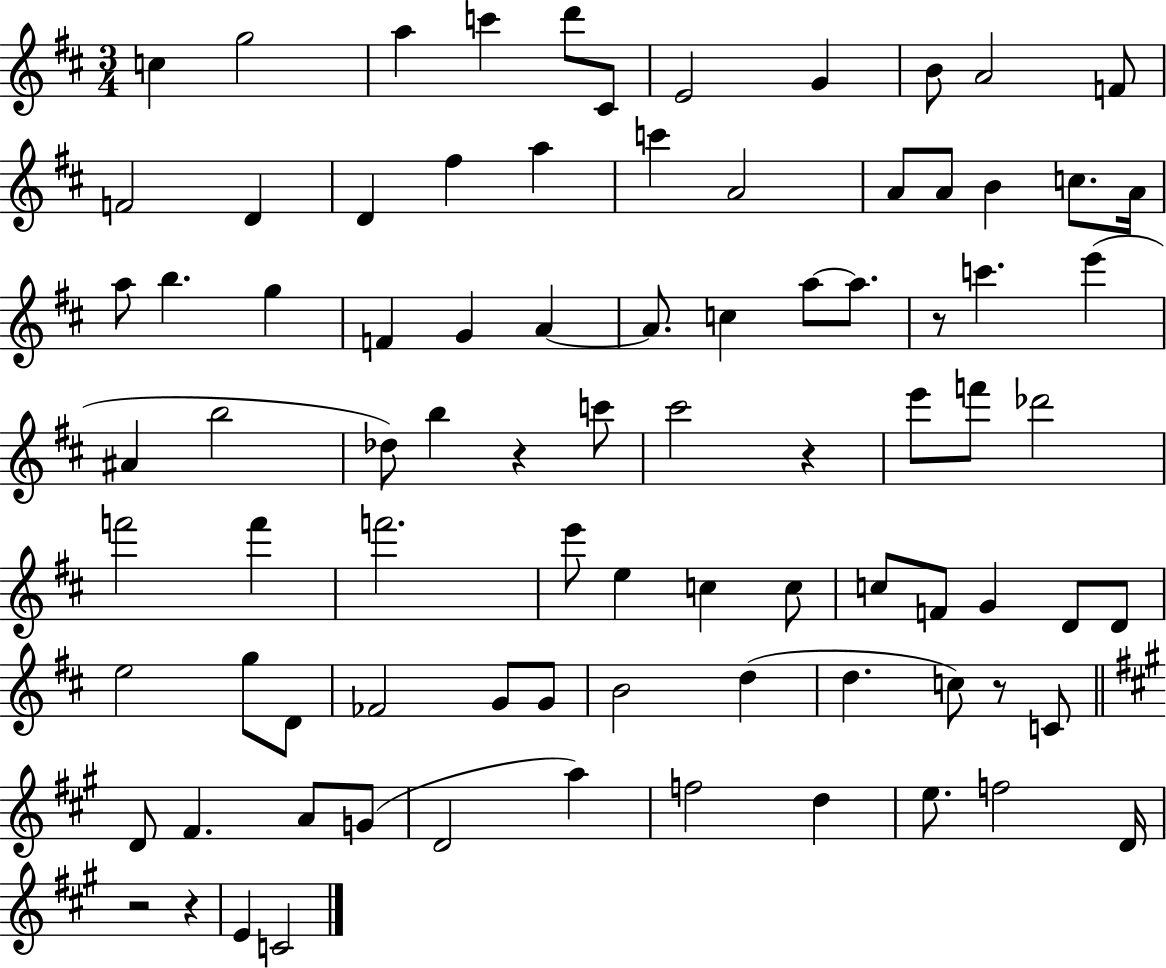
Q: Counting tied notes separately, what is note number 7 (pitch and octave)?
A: E4